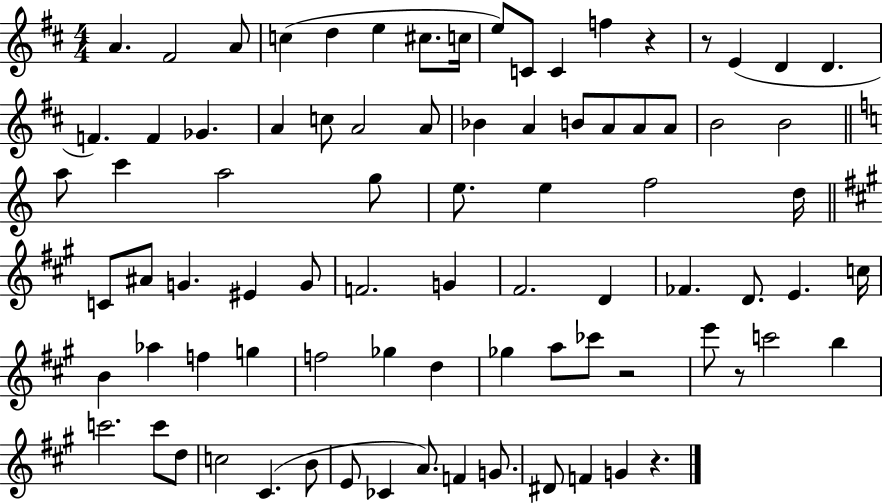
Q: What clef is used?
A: treble